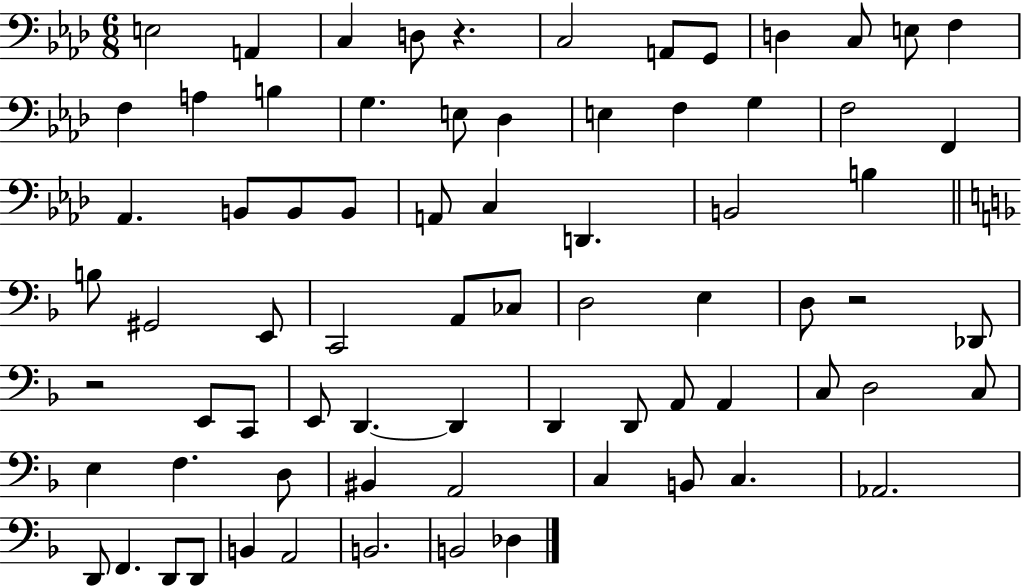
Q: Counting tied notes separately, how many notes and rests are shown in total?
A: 74